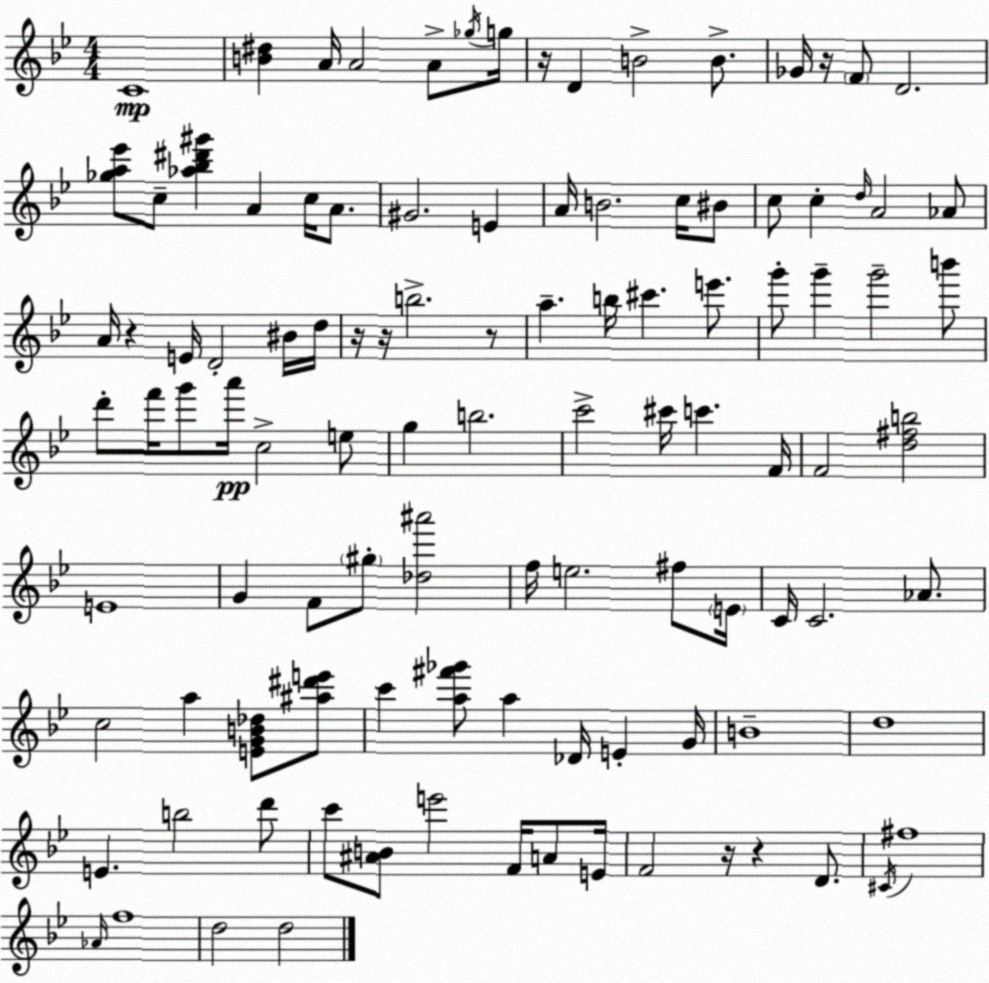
X:1
T:
M:4/4
L:1/8
K:Bb
!mp!C8 | [=B^d]2 A/2 A4 !accent!A {/_g/2} =g/2 | z/2 D2 !accent!=B4 !accent!=B3/2 | _G/2 z/2 F D6 |
[_gae'] !tenuto!c [_ab^d'^g']2 =A2 c/2 =A3/2 | ^G6 =E2 | A/2 =B6 c/2 ^B | c .c2 {d/2} A4 _A |
A/2 z2 =E/2 .D4 ^B/2 d/2 | z/2 z/2 !accent!=b6 z | !tenuto!a3 =b/2 ^c'3 =e'3/2 | .g' !tenuto!g'2 !tenuto!g'4 =b' |
.d' f'/2 g' !pp!a'/2 !accent!c4 =e | g2 =b6 | !accent!c'4 ^c'/2 =c'3 F/2 | F4 [d^f=b]4 |
=E8 | G2 F .^g [_d^a']4 | f/2 =e6 ^f =E/2 | C/2 C6 _A3/2 |
c4 a2 [=EG=B_d] [^a^d'=e'] | c'2 [a^f'_g'] a2 _D/2 .=E2 =G/2 | !tenuto!=B8 | d8 |
=E3 =b4 d' | c' [^A=B] =e'4 F/2 =A =E/2 | F4 z/2 z2 D3/2 | {/^C/2} ^f8 |
{_A/2} f8 | d4 d4 |]